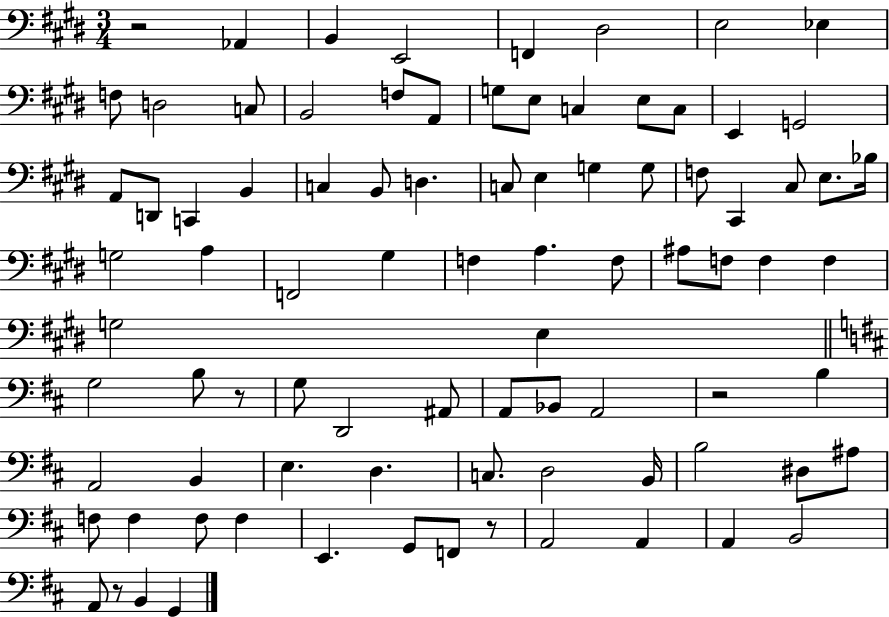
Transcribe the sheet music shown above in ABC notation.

X:1
T:
M:3/4
L:1/8
K:E clef=bass
z4 _A,,2 | B,,2 E,,4 | =F,,2 D,4 | E,4 _E,2 |
=F, =D,4 =C, | B,,4 =F, A,, | =G, E, =C,2 E, =C, | E,,2 =G,,4 |
A,, =D,, =C,,2 B,,2 | =C,2 B,, =D,3 | =C, E,2 =G,2 =G, | =F, C,,2 C, E,3/2 _B,/2 |
=G,4 A,2 | =F,,4 G,2 | =F,2 A,3 =F, | ^A, =F, =F,2 =F,2 |
=G,4 E,2 ||
K:Bm clef=bass
G,4 B, z | G, D,,4 ^A,, | A,, _B,, A,,4 | z4 B,2 |
A,,4 B,,2 | E,3 D,3 | =C,3/2 D,4 B,,/2 | B,4 ^D, ^A, |
=F, =F,2 =F, =F,2 | E,,3 G,, =F,, z | A,,4 A,,2 | A,,2 B,,4 |
A,, z B,,2 G,,2 |]